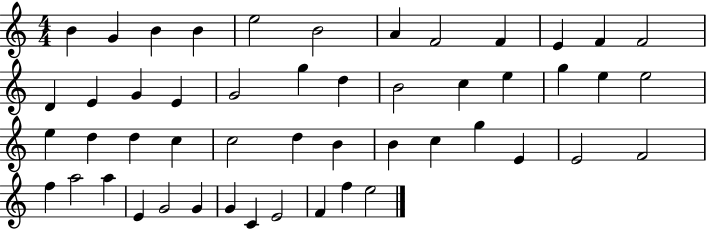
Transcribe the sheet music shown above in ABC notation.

X:1
T:
M:4/4
L:1/8
K:C
B2 G2 B2 B2 | e4 B4 | A2 F4 F2 | E2 F2 F4 |
D2 E2 G2 E2 | G4 g2 d2 | B4 c2 e2 | g2 e2 e4 |
e2 d2 d2 c2 | c4 d2 B2 | B2 c2 g2 E2 | E4 F4 |
f2 a4 a2 | E2 G4 G2 | G2 C2 E4 | F2 f2 e4 |]